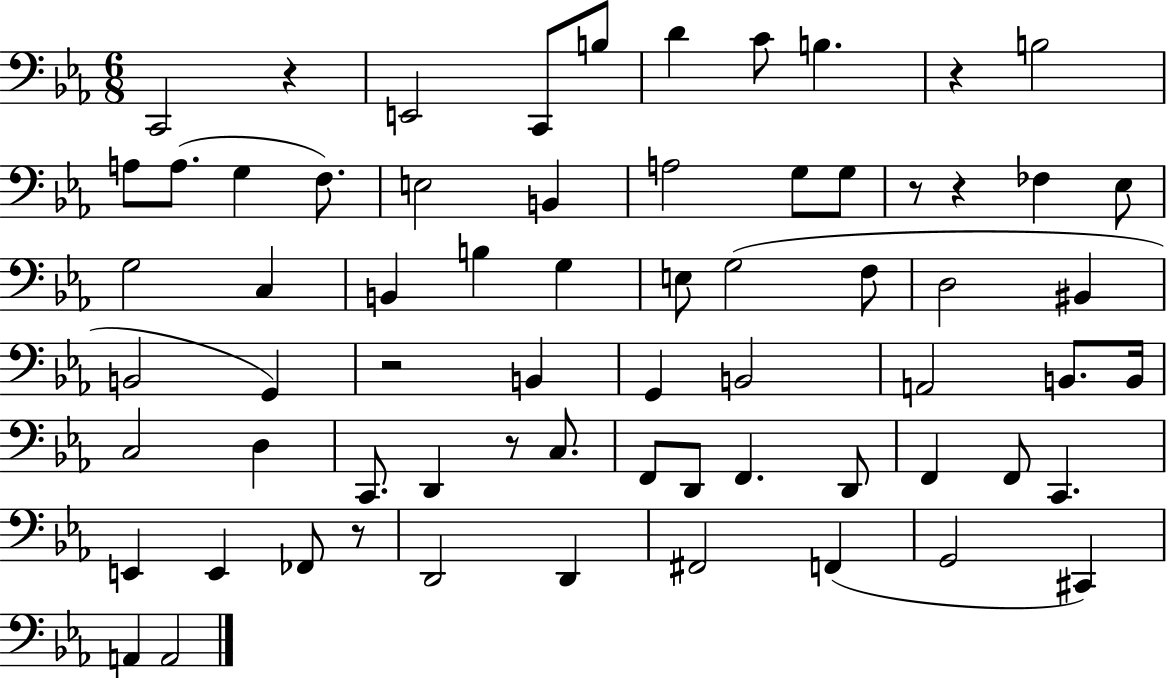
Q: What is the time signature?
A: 6/8